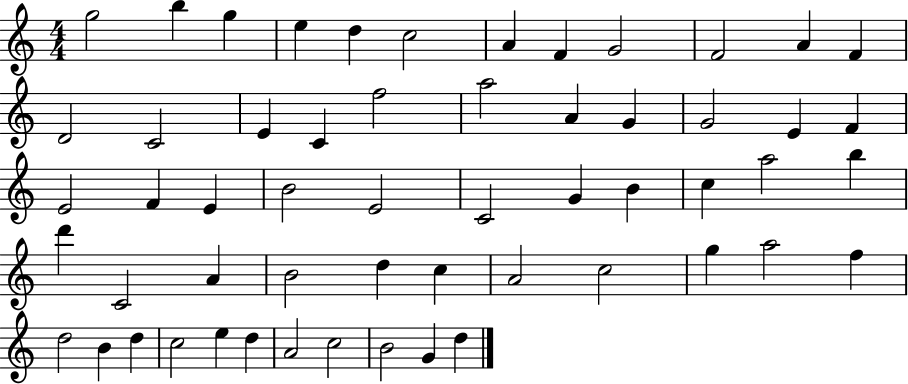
X:1
T:
M:4/4
L:1/8
K:C
g4 b2 g2 | e2 d2 c4 | A2 F2 G4 | F4 A2 F2 |
D4 C4 | E2 C2 f4 | a4 A2 G2 | G4 E2 F2 |
E4 F2 E2 | B4 E4 | C4 G2 B2 | c2 a4 b2 |
d'2 C4 A2 | B4 d2 c2 | A4 c4 | g2 a4 f2 |
d4 B2 d2 | c4 e2 d2 | A4 c4 | B4 G2 d2 |]